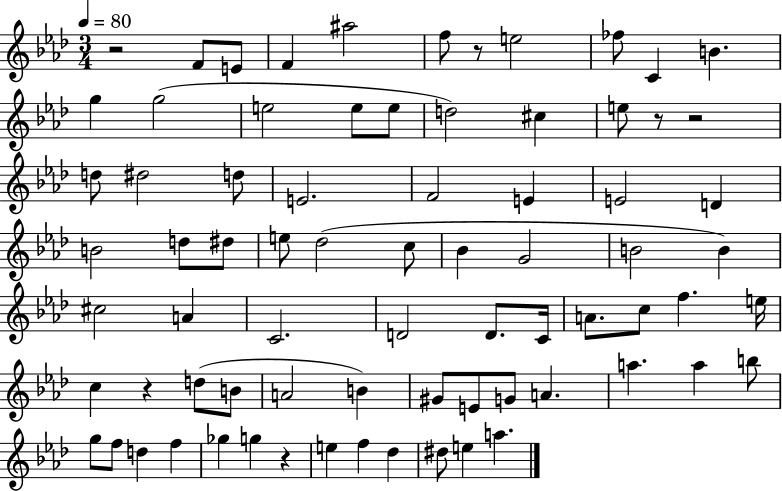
R/h F4/e E4/e F4/q A#5/h F5/e R/e E5/h Fb5/e C4/q B4/q. G5/q G5/h E5/h E5/e E5/e D5/h C#5/q E5/e R/e R/h D5/e D#5/h D5/e E4/h. F4/h E4/q E4/h D4/q B4/h D5/e D#5/e E5/e Db5/h C5/e Bb4/q G4/h B4/h B4/q C#5/h A4/q C4/h. D4/h D4/e. C4/s A4/e. C5/e F5/q. E5/s C5/q R/q D5/e B4/e A4/h B4/q G#4/e E4/e G4/e A4/q. A5/q. A5/q B5/e G5/e F5/e D5/q F5/q Gb5/q G5/q R/q E5/q F5/q Db5/q D#5/e E5/q A5/q.